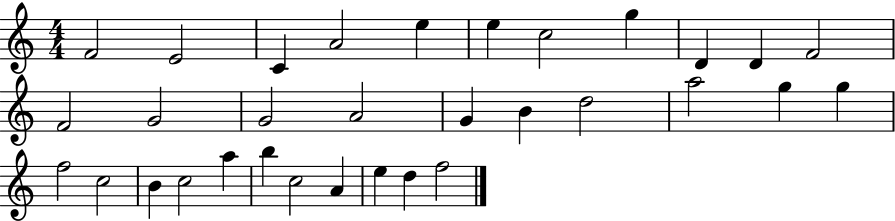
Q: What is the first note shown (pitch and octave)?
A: F4